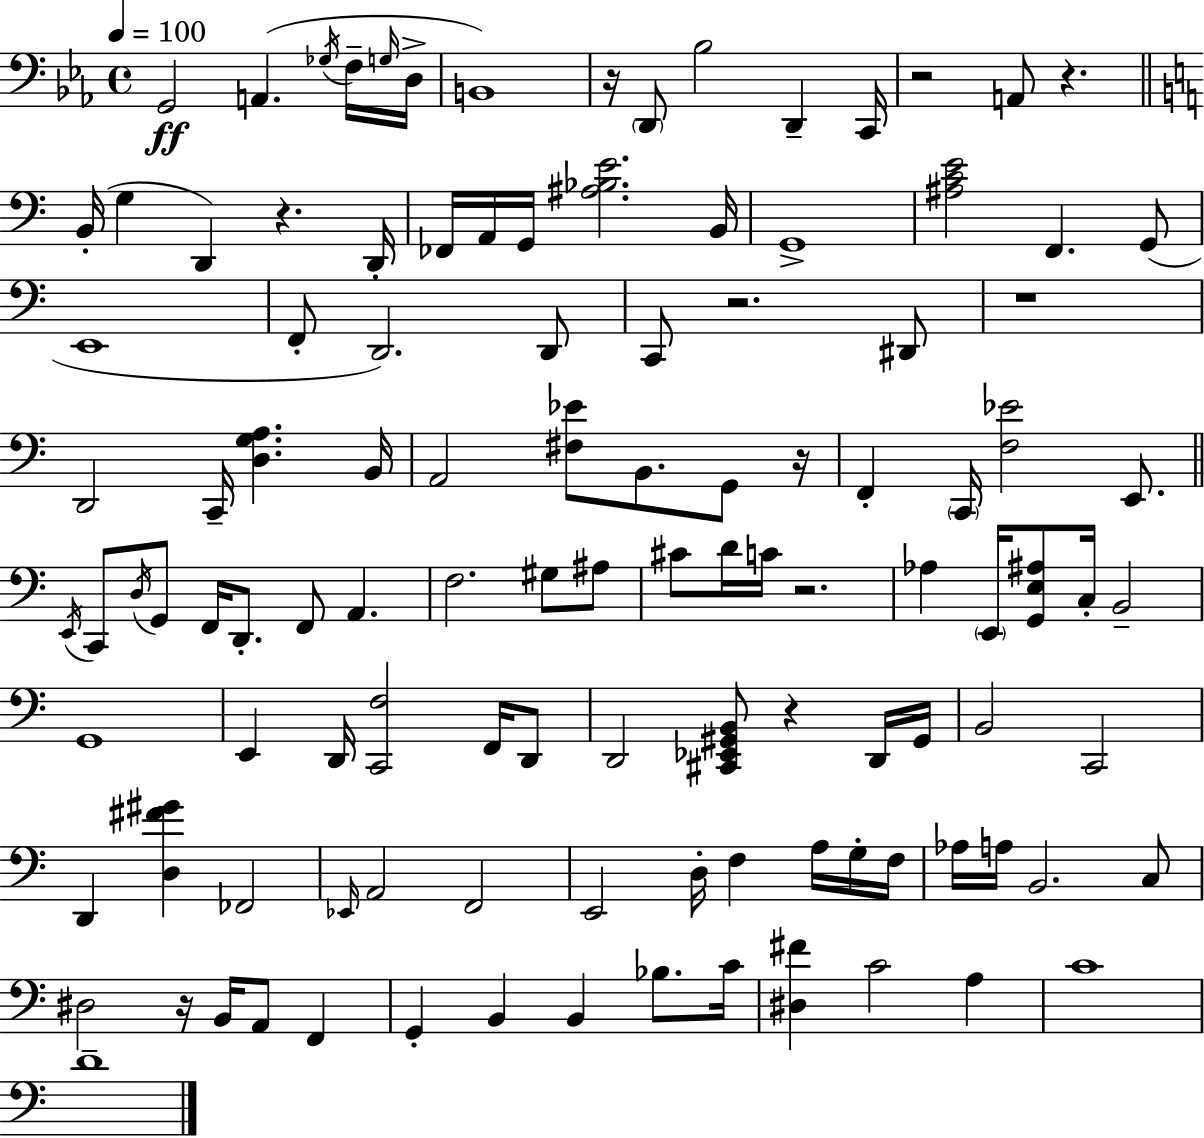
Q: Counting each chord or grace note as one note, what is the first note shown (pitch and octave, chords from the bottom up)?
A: G2